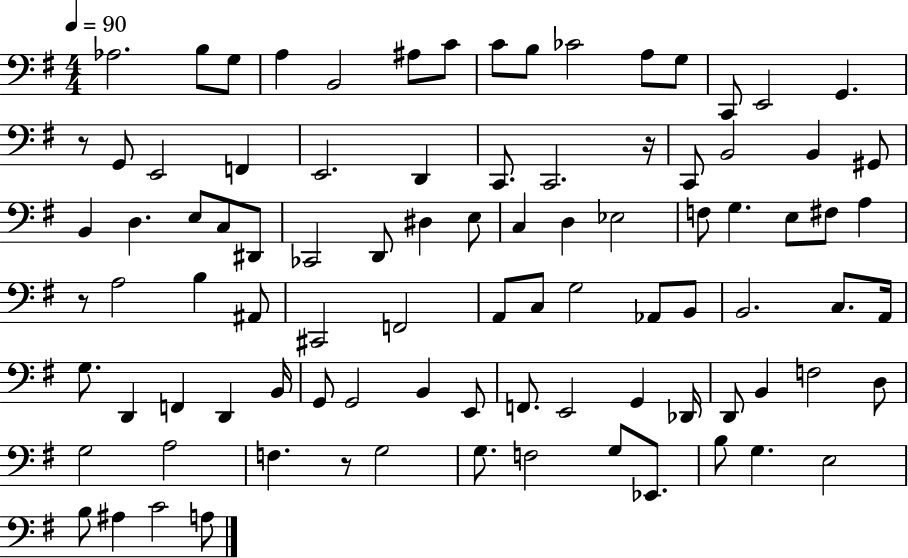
X:1
T:
M:4/4
L:1/8
Q:1/4=90
K:G clef=bass
_A,6 B, G, | A,2 B,,4 ^A, C | C B, _C4 A, G, | C,, E,,4 G,,3 |
z G,, E,,4 =F,,2 | E,,6 D,,2 | C,,3/2 C,,6 z/2 | C,, B,,4 B,,2 ^G,, |
B,,2 D,3 E, C, ^D,, | _C,,4 D,, ^D,2 E, | C,2 D,2 _E,4 | =F, G,3 E, ^F, A,2 |
z A,4 B,2 ^A,, | ^C,,4 =F,,4 | A,, C, G,4 _A,, B,, | B,,6 C,3/2 A,,/2 |
G,3/2 D,,2 =F,,2 D,,2 B,,/2 | G,, G,,4 B,,2 E,, | =F,,3/2 E,,4 G,,2 _D,,/2 | D,, B,,2 =F,4 D, |
G,4 A,4 | =F,3 z G,4 | G,3/2 =F,4 G, _E,,3/2 | B, G,3 E,4 |
B, ^A,2 C4 =A, |]